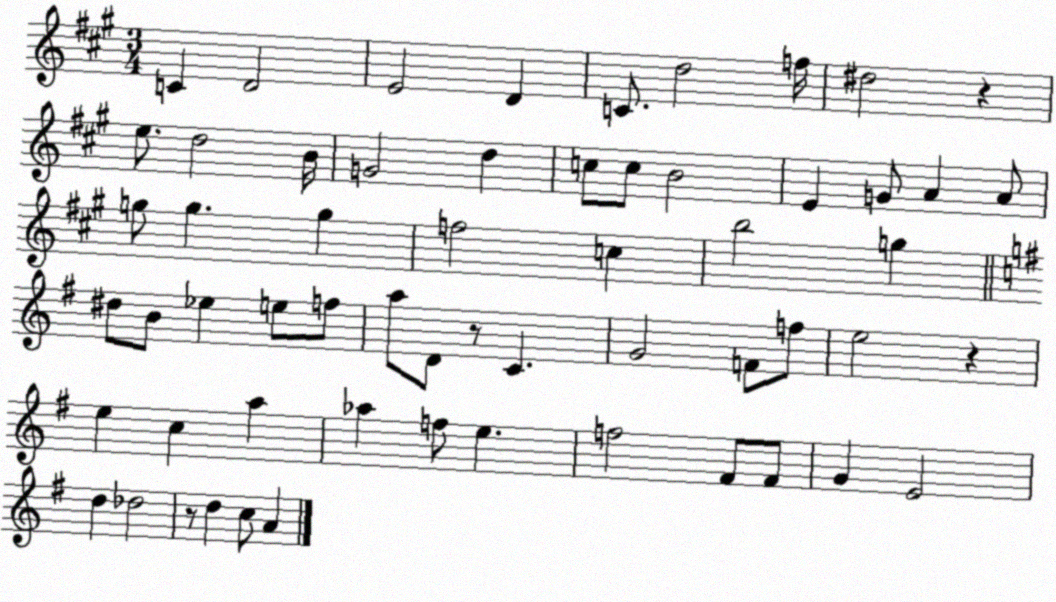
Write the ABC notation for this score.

X:1
T:
M:3/4
L:1/8
K:A
=C2 D4 | E4 D2 | =C3/2 d4 =f/2 | ^d4 z2 |
e3/2 d4 B/2 | =G4 d2 | =c =c B4 | E2 =G A2 A |
=g =g3 =g2 | =f4 =c2 | b4 =g2 ||
K:G
^d B _e2 =e =f | a D z C3 | G4 =F =f | e4 z2 |
e2 c2 a2 | _a2 =f e3 | =f4 ^F ^F | G2 E4 |
d2 _d4 | z d2 c A2 |]